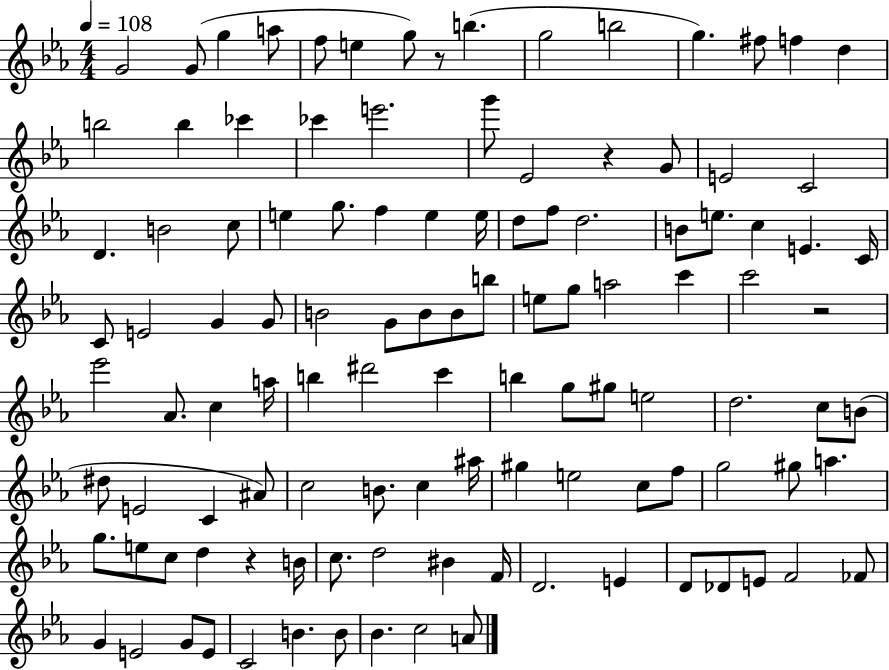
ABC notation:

X:1
T:
M:4/4
L:1/8
Q:1/4=108
K:Eb
G4 (G g2 =a | f =e2 g) z (=b3 | g4 =b4 | g3) ^f =f2 d2 |
=b4 =b2 _c'2 | _c'2 =e'6 | g' E4 z2 G | =E4 C4 |
D3 =B4 c | =e2 g3/2 f2 =e2 =e/2 | d f d6 | =B =e3/2 c2 =E3 C/2 |
C =E4 G2 G | =B4 G =B =B =b | =e g =a4 c'2 | c'4 z4 |
e'4 A3/2 c2 =a/2 | =b2 ^d'4 c'2 | =b2 g ^g =e4 | d6 c (=B |
^d =E4 C2 ^A) | c4 =B3/2 c2 ^a/2 | ^g2 =e4 c f | g4 ^g =a3 |
g3/2 =e c d2 z2 =B/2 | c3/2 d4 ^B2 F/2 | D6 =E2 | D _D =E F4 _F |
G2 =E4 G =E | C4 =B3 =B | B3 c4 =A |]